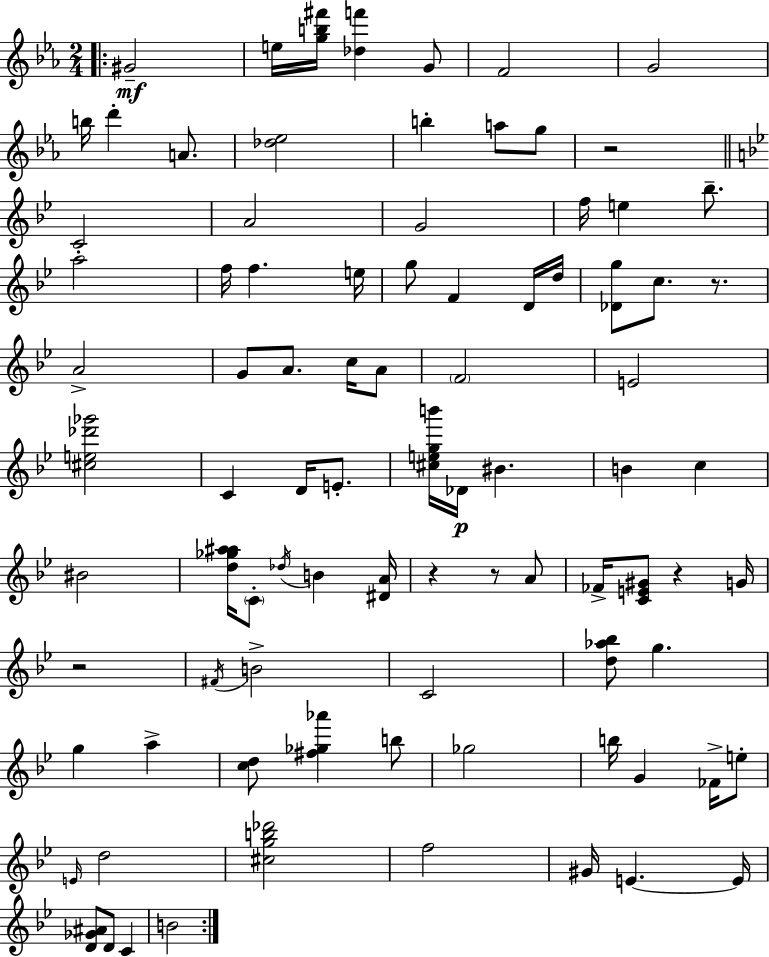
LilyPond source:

{
  \clef treble
  \numericTimeSignature
  \time 2/4
  \key ees \major
  \repeat volta 2 { \bar ".|:" gis'2--\mf | e''16 <g'' b'' fis'''>16 <des'' f'''>4 g'8 | f'2 | g'2 | \break b''16 d'''4-. a'8. | <des'' ees''>2 | b''4-. a''8 g''8 | r2 | \break \bar "||" \break \key g \minor c'2-. | a'2 | g'2 | f''16 e''4 bes''8.-- | \break a''2 | f''16 f''4. e''16 | g''8 f'4 d'16 d''16 | <des' g''>8 c''8. r8. | \break a'2-> | g'8 a'8. c''16 a'8 | \parenthesize f'2 | e'2 | \break <cis'' e'' des''' ges'''>2 | c'4 d'16 e'8.-. | <cis'' e'' g'' b'''>16 des'16\p bis'4. | b'4 c''4 | \break bis'2 | <d'' ges'' a'' ais''>16 \parenthesize c'8-. \acciaccatura { des''16 } b'4 <dis' a'>16 | r4 r8 a'8 | fes'16-> <c' e' gis'>8 r4 g'16 | \break r2 | \acciaccatura { fis'16 } b'2-> | c'2 | <d'' aes'' bes''>8 g''4. | \break g''4 a''4-> | <c'' d''>8 <fis'' ges'' aes'''>4 b''8 | ges''2 | b''16 g'4 fes'16-> e''8-. | \break \grace { e'16 } d''2 | <cis'' g'' b'' des'''>2 | f''2 | gis'16 e'4.~ e'16 | \break <d' ges' ais'>8 d'8 c'4 | b'2 | }
}